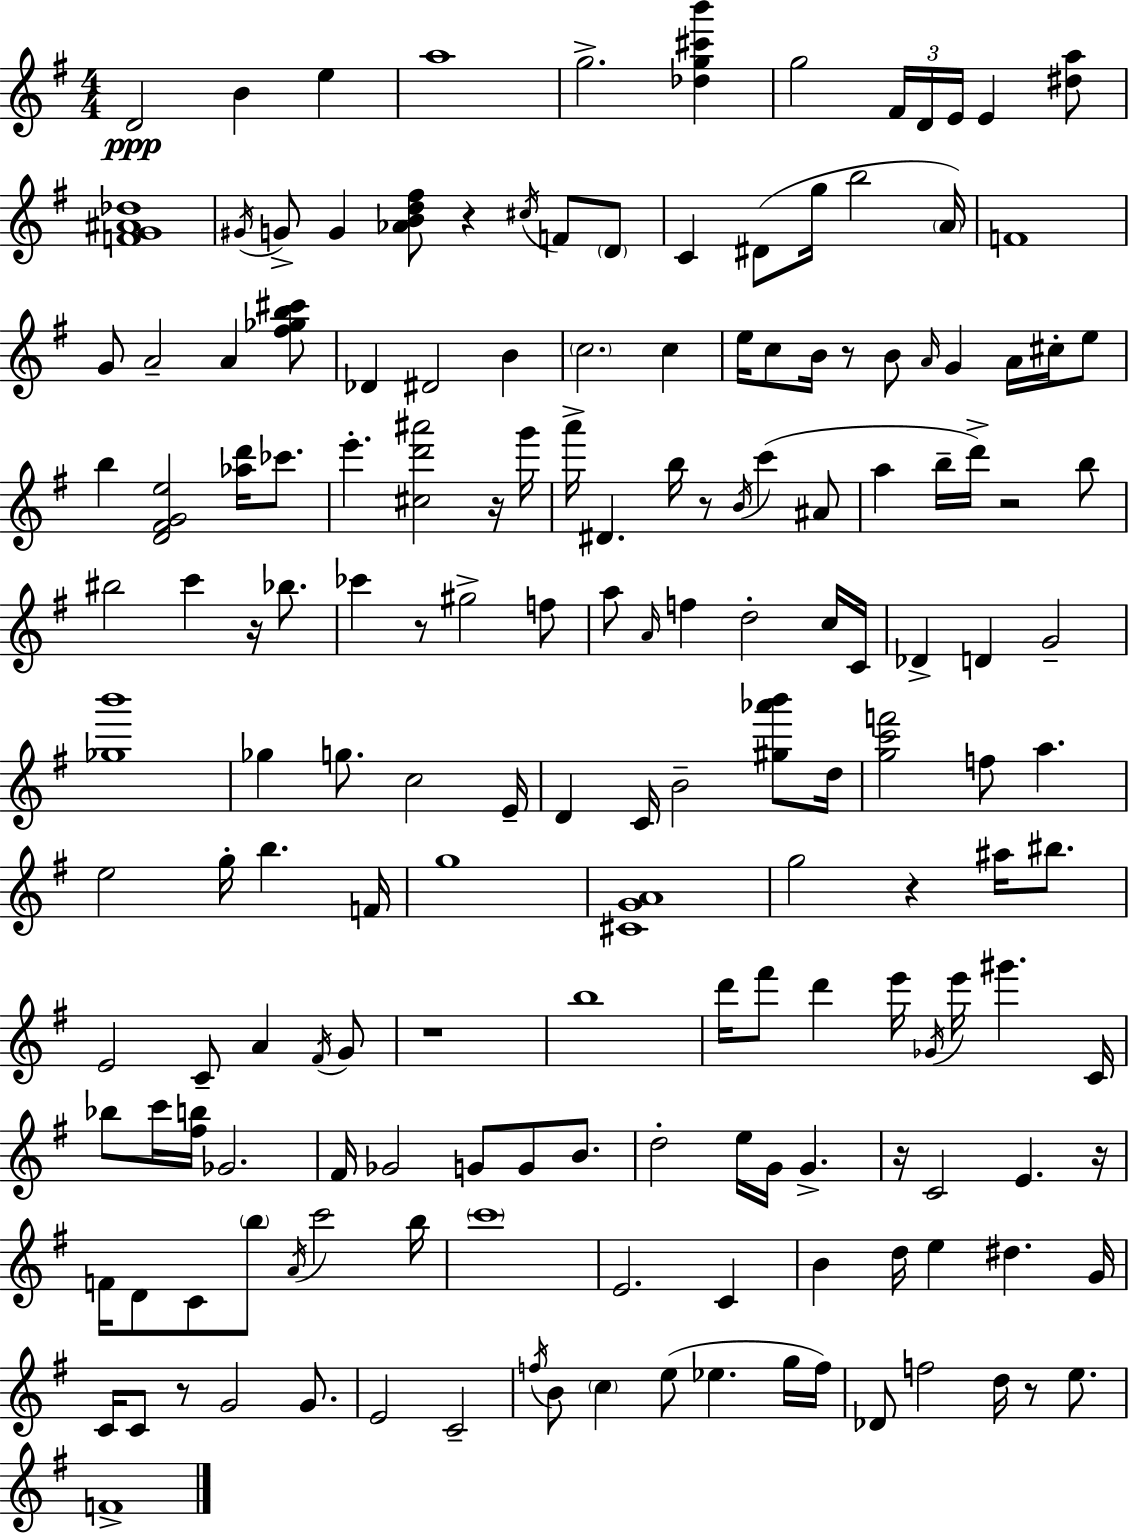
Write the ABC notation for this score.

X:1
T:
M:4/4
L:1/8
K:Em
!ppp!D4 B2 e2 | a8 | !accent!g6 [_dg^c'b']2 | g4 (3F/2 D/2 E/2 E2 [^da] |
[=FG^A_d]8 | {/^G/2} !accent!=G =G2 [_ABdf] z2 {/^c/2} =F D | C2 (^D g/2 b4 A/2) | =F8 |
G !tenuto!A4 A2 [f_gb^c'] | _D2 ^D4 B2 | c6 c2 | e/2 c B/2 z B {A/2} G2 A/2 .^c/2 e |
b2 [DFGe]4 [_ad']/2 _c'3/2 | .e'3 [^cd'^a']4 z/2 g'/2 | !accent!a'/2 ^D3 b/2 z {/B/2} (c'2 ^A | a2 !tenuto!b/2 !accent!d'/2) z4 b |
^b4 c'2 z/2 _b3/2 | _c'2 z !accent!^g4 =f | a {A/2} =f2 .d4 c/2 C/2 | !accent!_D2 =D2 !tenuto!G4 |
[_gb']8 | _g2 =g3/2 c4 !tenuto!E/2 | D2 C/2 !tenuto!B4 [^g_a'b'] d/2 | [gc'=f']4 =f a3 |
e4 .g/2 b3 =F/2 | g8 | [^CGA]8 | g4 z2 ^a/2 ^b3/2 |
E4 !tenuto!C A2 {/F/2} G | z8 | b8 | d'/2 f' d'2 e'/2 {/_G/2} e'/2 ^g'3 C/2 |
_b c'/2 [f=b]/2 _G6 | F/2 _G4 =G =G B3/2 | .d4 e/2 G/2 !accent!G3 | z/2 C4 E3 z/2 |
=F/2 D C b {/A/2} c'4 b/2 | c'8 | E6 C2 | B2 d/2 e2 ^d3 G/2 |
C/2 C z G4 G3/2 | E4 !tenuto!C4 | {/=f/2} B c2 (e _e3 g/2 =f/2) | _D =f4 =d/2 z e3/2 |
!accent!=F8 |]